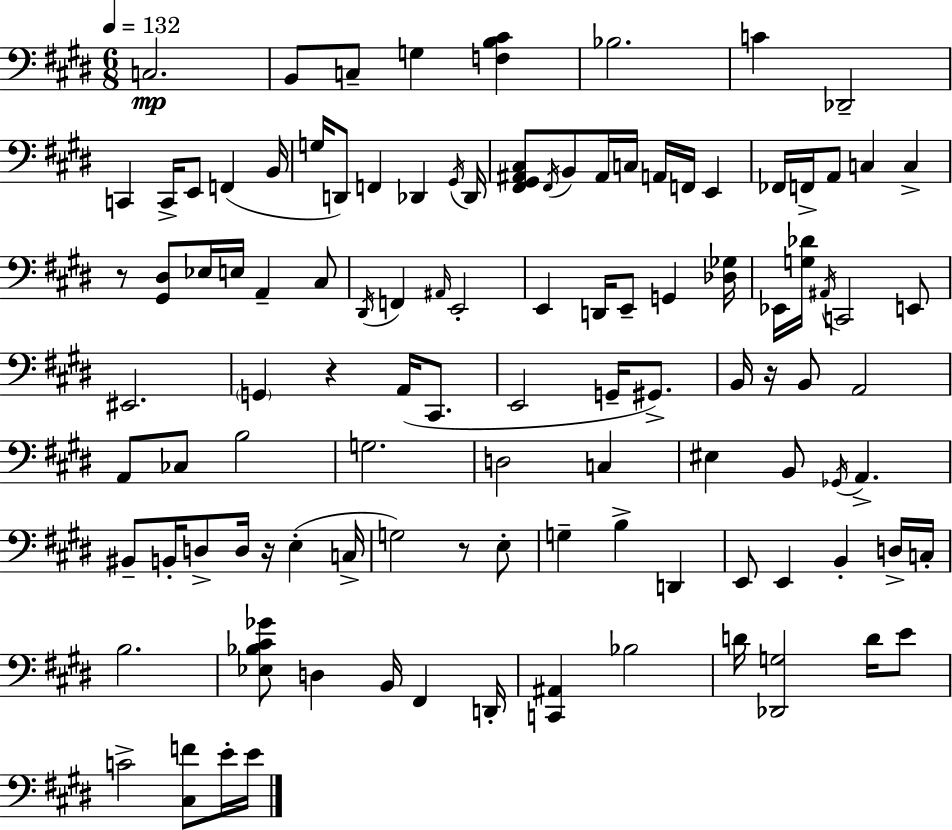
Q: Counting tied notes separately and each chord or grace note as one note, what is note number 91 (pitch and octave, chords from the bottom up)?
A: B2